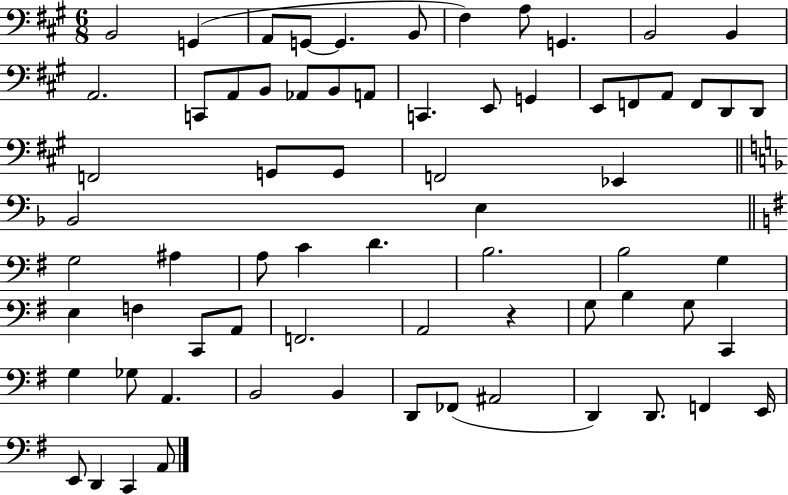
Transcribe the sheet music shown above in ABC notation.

X:1
T:
M:6/8
L:1/8
K:A clef=bass
B,,4 (=G,,2 | A,, =G,,- =G,,3 B,, | F,2) A, =G,,3 | B,,4 B,,2 |
A,,6 | =C,, A,, B,, _A,, B,, =A,, | =C,,3 E,, =G,,2 | E,, =F,, A,, =F,, D,, D,, |
=F,,4 =G,, =G,, | =F,,4 _E,,2 ||
K:Dm clef=bass
B,,4 E,2 ||
K:G clef=bass
G,4 ^A,2 | A, C2 D3 | B,6 | B,4 G,2 |
E,2 =F,2 C,, A,, | =F,,6 | A,,4 z2 | G, B,2 G, C,,2 |
G,2 _G, A,,3 | B,,4 B,,2 | D,, (_F,, ^A,,4 | D,,2) D,,3/2 =F,,2 E,,/2 |
E,, D,,2 C,,2 A,, |]